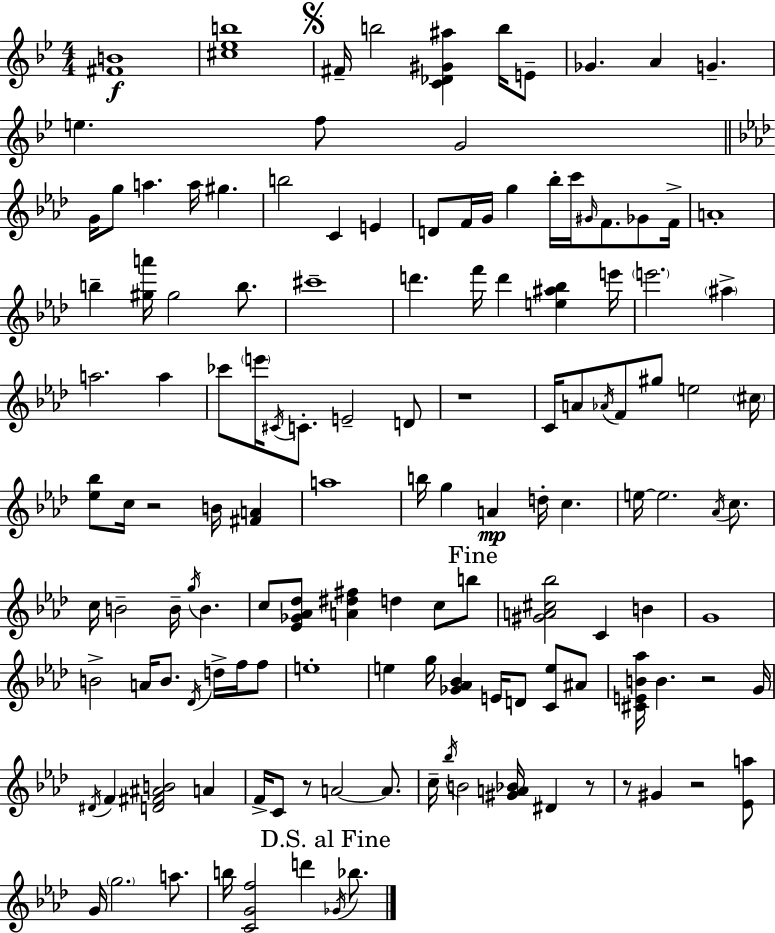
[F#4,B4]/w [C#5,Eb5,B5]/w F#4/s B5/h [C4,Db4,G#4,A#5]/q B5/s E4/e Gb4/q. A4/q G4/q. E5/q. F5/e G4/h G4/s G5/e A5/q. A5/s G#5/q. B5/h C4/q E4/q D4/e F4/s G4/s G5/q Bb5/s C6/s {G#4/s} F4/e. Gb4/e F4/s A4/w B5/q [G#5,A6]/s G#5/h B5/e. C#6/w D6/q. F6/s D6/q [E5,A#5,Bb5]/q E6/s E6/h. A#5/q A5/h. A5/q Cb6/e E6/s {C#4/s} C4/e. E4/h D4/e R/w C4/s A4/e {Ab4/s} F4/e G#5/e E5/h C#5/s [Eb5,Bb5]/e C5/s R/h B4/s [F#4,A4]/q A5/w B5/s G5/q A4/q D5/s C5/q. E5/s E5/h. {Ab4/s} C5/e. C5/s B4/h B4/s {G5/s} B4/q. C5/e [Eb4,Gb4,Ab4,Db5]/e [A4,D#5,F#5]/q D5/q C5/e B5/e [G#4,A4,C#5,Bb5]/h C4/q B4/q G4/w B4/h A4/s B4/e. {Db4/s} D5/s F5/s F5/e E5/w E5/q G5/s [Gb4,Ab4,Bb4]/q E4/s D4/e [C4,E5]/e A#4/e [C#4,E4,B4,Ab5]/s B4/q. R/h G4/s {D#4/s} F4/q [D4,F#4,A#4,B4]/h A4/q F4/s C4/e R/e A4/h A4/e. C5/s {Bb5/s} B4/h [G#4,A4,Bb4]/s D#4/q R/e R/e G#4/q R/h [Eb4,A5]/e G4/s G5/h. A5/e. B5/s [C4,G4,F5]/h D6/q {Gb4/s} Bb5/e.